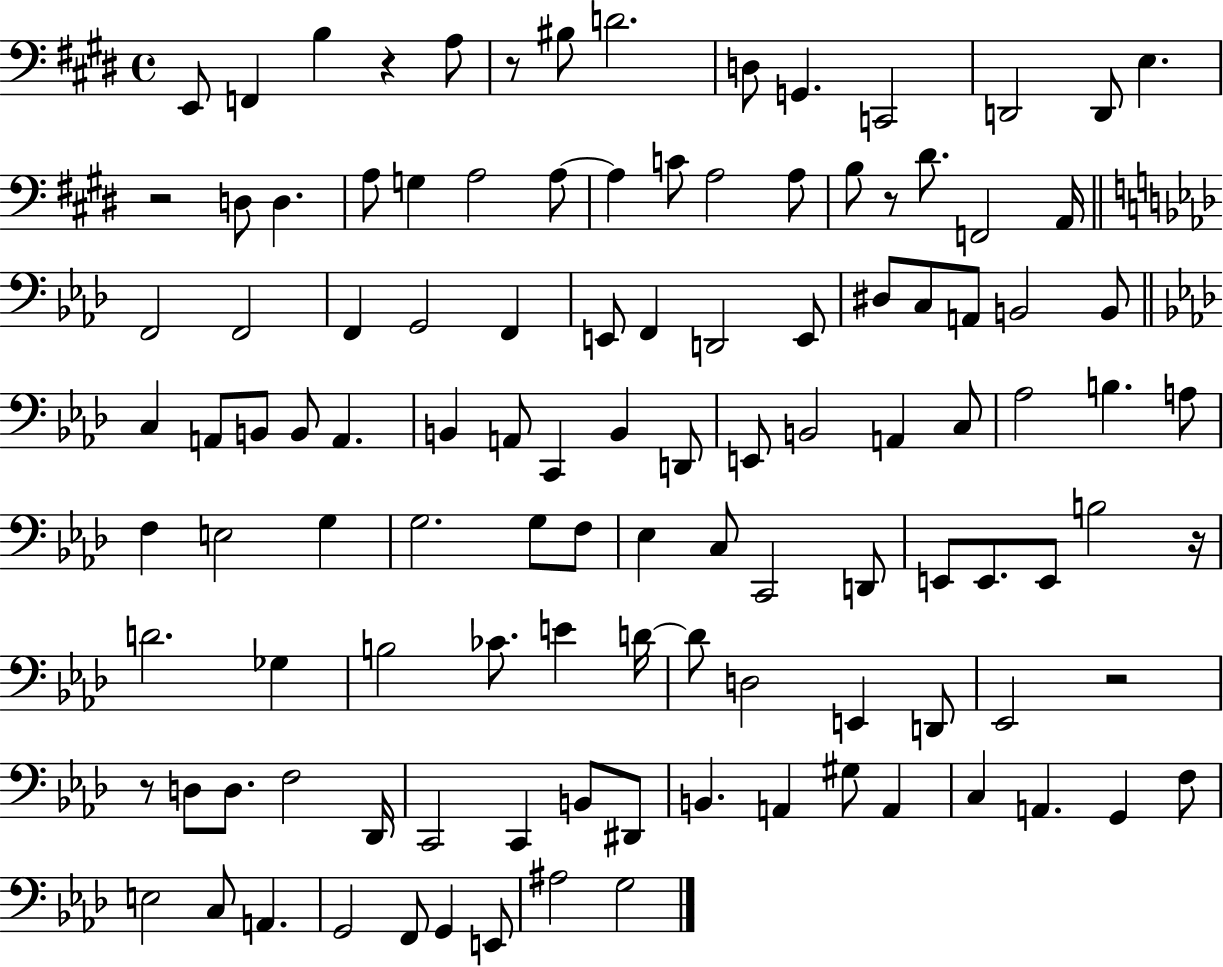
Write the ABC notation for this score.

X:1
T:
M:C
L:1/8
K:E clef=bass
E,, =F,,2 B,2 z2 A, | z ^B, =D6 | =D, =G,,3 =C,,4 | =D,,4 =D,, E,3 |
z4 =D, =D,3 | A, =G,2 A,4 A,- | A,2 =C A,4 A, | B, z D3/2 =F,,4 A,,/2 ||
K:Fm clef=bass
F,,4 F,,4 | F,,2 G,,4 F,,2 | =E,, F,,2 =D,,4 =E,, | ^D, C, =A,, =B,,4 =B,, ||
K:Ab clef=bass
C,2 =A,, =B,, =B,, =A,,3 | =B,,2 =A,, C,,2 =B,,2 =D,, | =E,, =B,,4 =A,,2 C, | A,4 =B,3 =A, |
F,2 =E,4 G,2 | G,6 G, F, | E,2 C, C,,4 =D,, | =E,, =E,,3/2 =E,, =B,4 z/2 |
=D6 _G,2 | =B,4 _C3/2 =E2 =D/2- | =D =D,4 =E,,2 =D,, | E,,4 z4 |
z =D, =D,3/2 F,4 _D,,/2 | C,,4 C,,2 =B,, ^D,, | =B,,3 =A,,2 ^G, =A,,2 | C,2 =A,,3 G,,2 F, |
=E,4 C, =A,,3 | G,,4 F,, G,,2 =E,, | ^A,4 G,4 |]